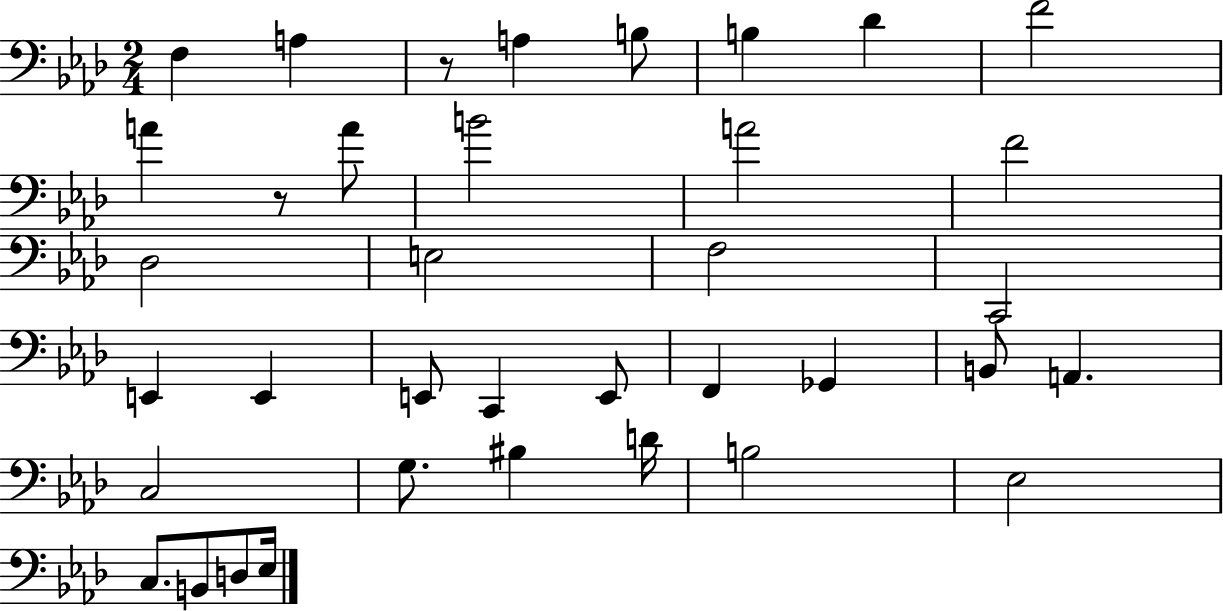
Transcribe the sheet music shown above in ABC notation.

X:1
T:
M:2/4
L:1/8
K:Ab clef=bass
F,2 =A,2 | z =A,2 =B, | =B,2 D2 | F4 |
=A2 z =A | =B4 | =A4 | F4 |
D,4 | =E,4 | F,4 | C,,4 |
=E,,2 =E,,2 | =E,, C,,2 =E,, | F,,2 _G,,2 | =B,, =A,,3 |
C,4 | G,3/2 ^B,2 =D/2 | =B,4 | E,4 |
C,3/2 =B,, =D, E,/2 |]